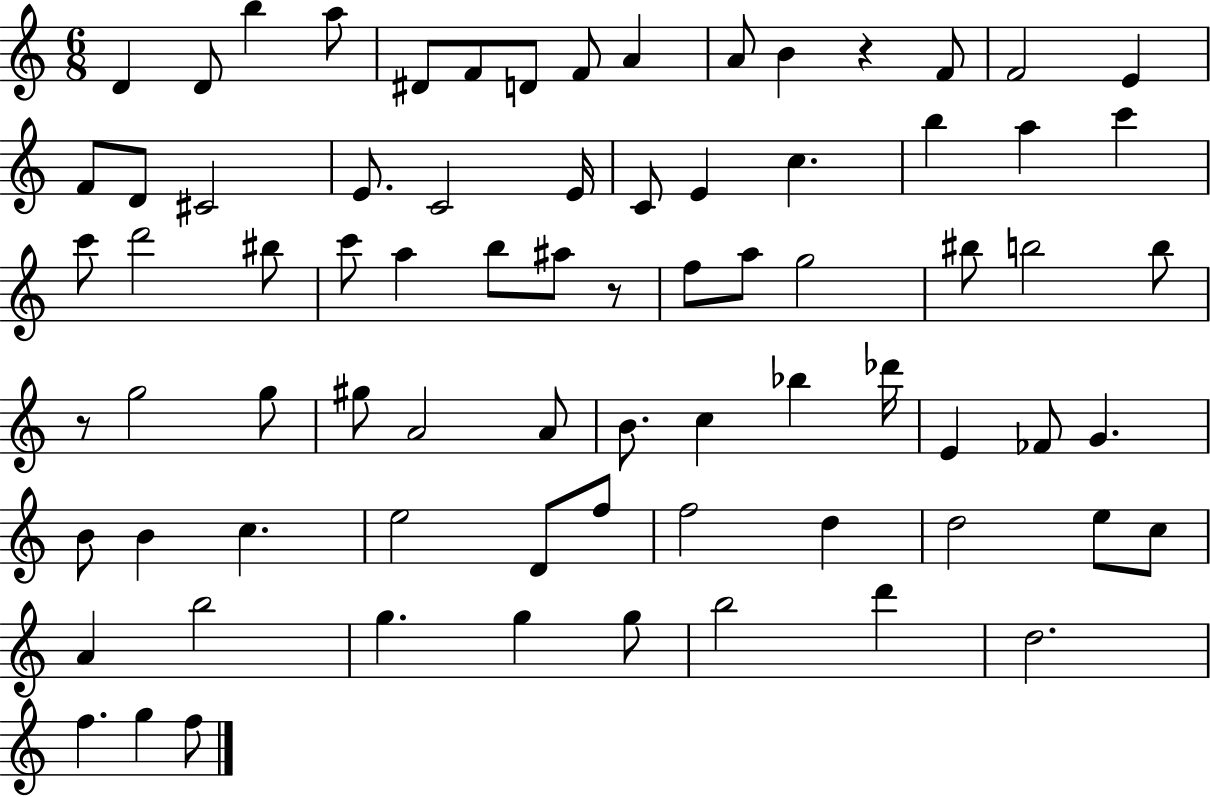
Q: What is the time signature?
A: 6/8